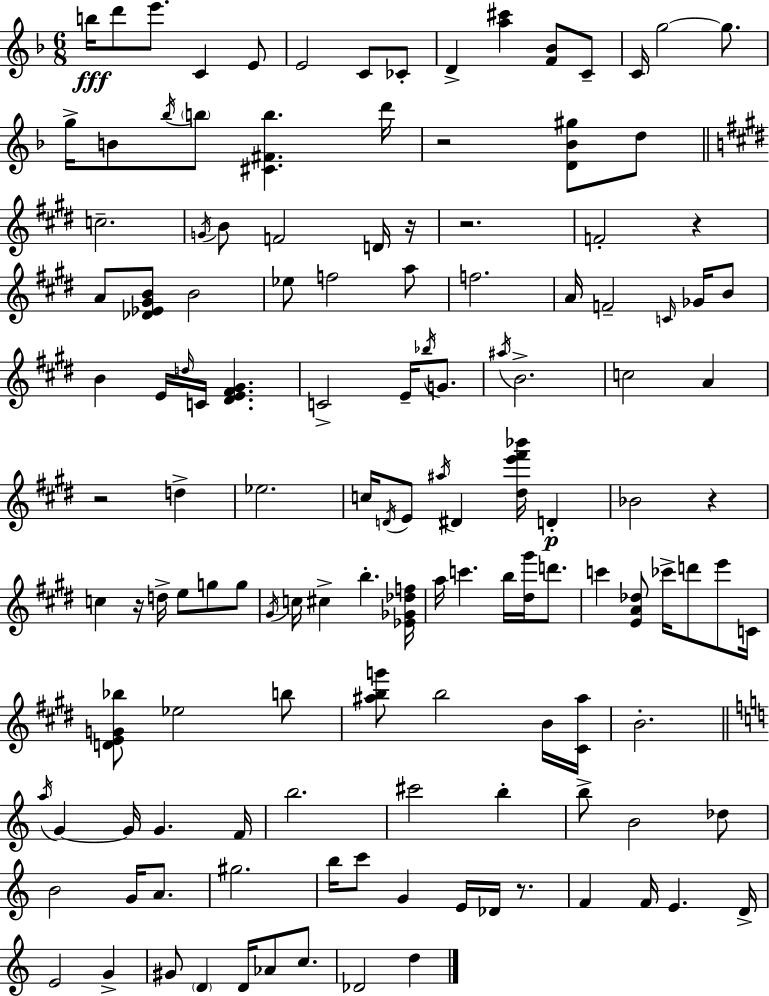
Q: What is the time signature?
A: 6/8